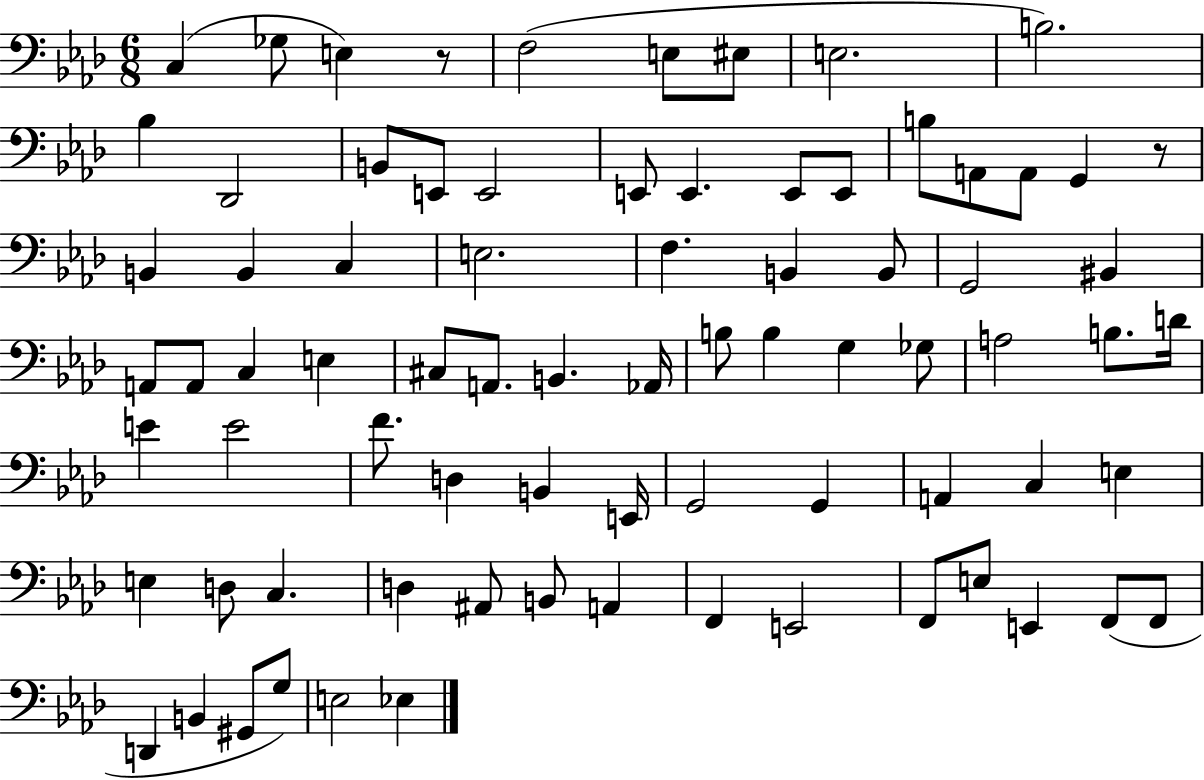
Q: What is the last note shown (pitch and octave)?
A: Eb3